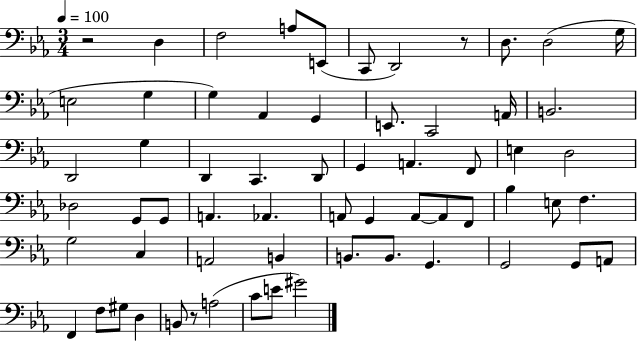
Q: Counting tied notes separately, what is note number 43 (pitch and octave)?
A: C3